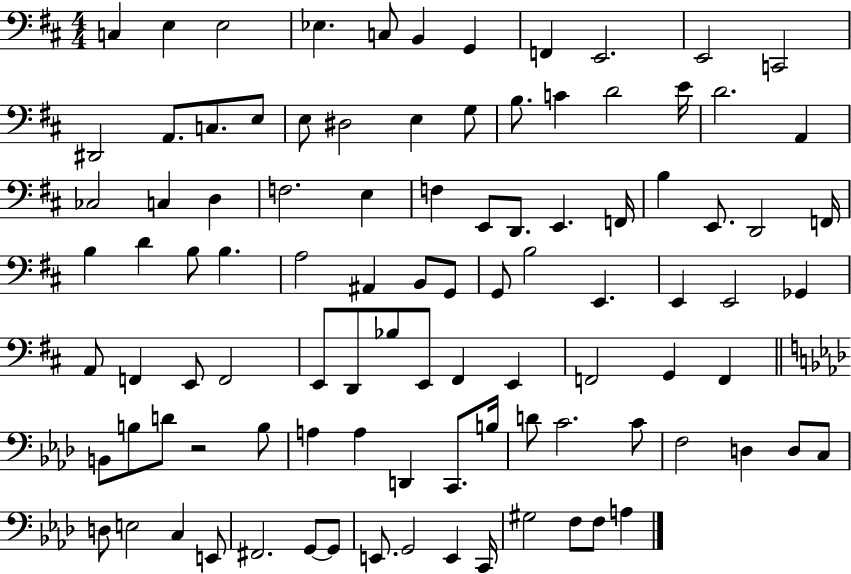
{
  \clef bass
  \numericTimeSignature
  \time 4/4
  \key d \major
  c4 e4 e2 | ees4. c8 b,4 g,4 | f,4 e,2. | e,2 c,2 | \break dis,2 a,8. c8. e8 | e8 dis2 e4 g8 | b8. c'4 d'2 e'16 | d'2. a,4 | \break ces2 c4 d4 | f2. e4 | f4 e,8 d,8. e,4. f,16 | b4 e,8. d,2 f,16 | \break b4 d'4 b8 b4. | a2 ais,4 b,8 g,8 | g,8 b2 e,4. | e,4 e,2 ges,4 | \break a,8 f,4 e,8 f,2 | e,8 d,8 bes8 e,8 fis,4 e,4 | f,2 g,4 f,4 | \bar "||" \break \key aes \major b,8 b8 d'8 r2 b8 | a4 a4 d,4 c,8. b16 | d'8 c'2. c'8 | f2 d4 d8 c8 | \break d8 e2 c4 e,8 | fis,2. g,8~ g,8 | e,8. g,2 e,4 c,16 | gis2 f8 f8 a4 | \break \bar "|."
}